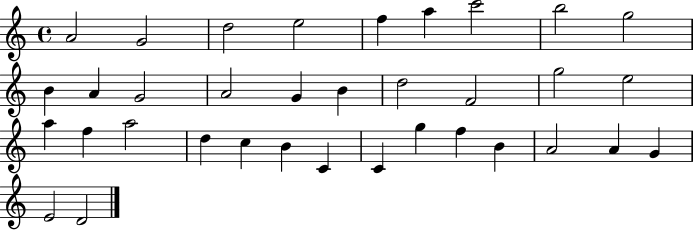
{
  \clef treble
  \time 4/4
  \defaultTimeSignature
  \key c \major
  a'2 g'2 | d''2 e''2 | f''4 a''4 c'''2 | b''2 g''2 | \break b'4 a'4 g'2 | a'2 g'4 b'4 | d''2 f'2 | g''2 e''2 | \break a''4 f''4 a''2 | d''4 c''4 b'4 c'4 | c'4 g''4 f''4 b'4 | a'2 a'4 g'4 | \break e'2 d'2 | \bar "|."
}